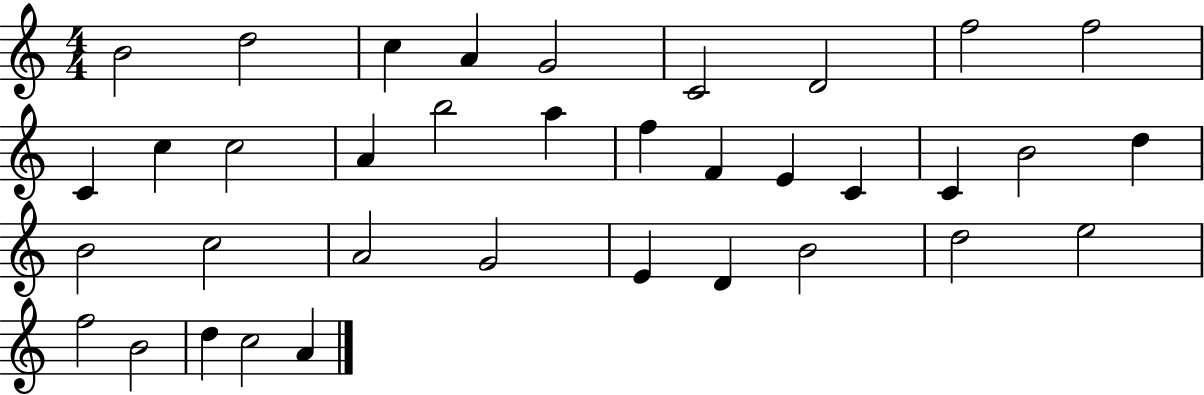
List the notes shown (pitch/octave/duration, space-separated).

B4/h D5/h C5/q A4/q G4/h C4/h D4/h F5/h F5/h C4/q C5/q C5/h A4/q B5/h A5/q F5/q F4/q E4/q C4/q C4/q B4/h D5/q B4/h C5/h A4/h G4/h E4/q D4/q B4/h D5/h E5/h F5/h B4/h D5/q C5/h A4/q